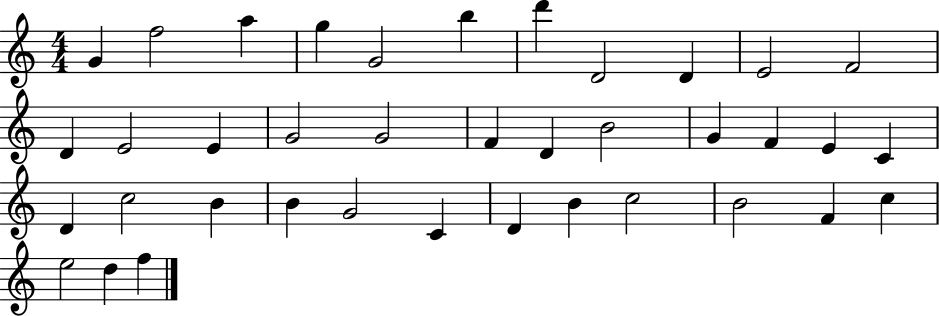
G4/q F5/h A5/q G5/q G4/h B5/q D6/q D4/h D4/q E4/h F4/h D4/q E4/h E4/q G4/h G4/h F4/q D4/q B4/h G4/q F4/q E4/q C4/q D4/q C5/h B4/q B4/q G4/h C4/q D4/q B4/q C5/h B4/h F4/q C5/q E5/h D5/q F5/q